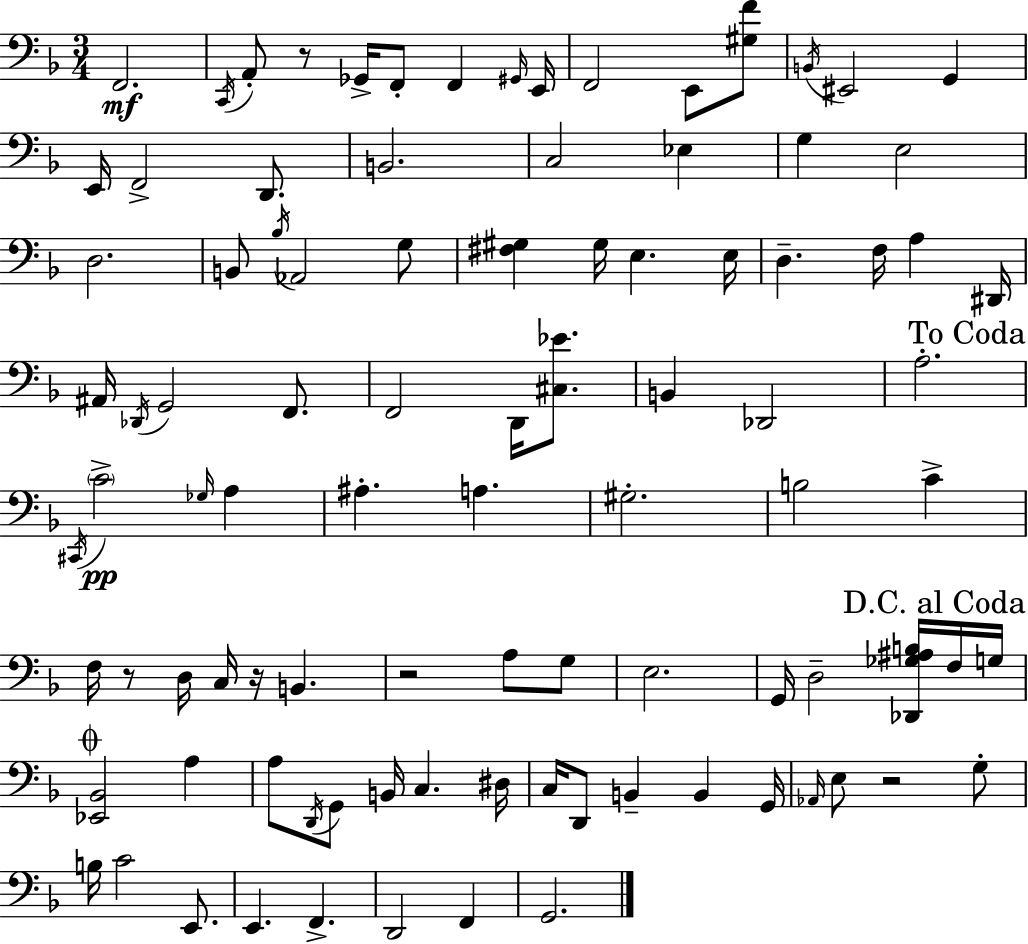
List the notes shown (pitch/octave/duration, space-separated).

F2/h. {C2/s} A2/e R/e Gb2/s F2/e F2/q {G#2/s} E2/s F2/h E2/e [G#3,F4]/e {B2/s} E#2/h G2/q E2/s F2/h D2/e. B2/h. C3/h Eb3/q G3/q E3/h D3/h. B2/e {Bb3/s} Ab2/h G3/e [F#3,G#3]/q G#3/s E3/q. E3/s D3/q. F3/s A3/q D#2/s A#2/s {Db2/s} G2/h F2/e. F2/h D2/s [C#3,Eb4]/e. B2/q Db2/h A3/h. {C#2/s} C4/h {Gb3/s} A3/q A#3/q. A3/q. G#3/h. B3/h C4/q F3/s R/e D3/s C3/s R/s B2/q. R/h A3/e G3/e E3/h. G2/s D3/h [Db2,Gb3,A#3,B3]/s F3/s G3/s [Eb2,Bb2]/h A3/q A3/e {D2/s} G2/e B2/s C3/q. D#3/s C3/s D2/e B2/q B2/q G2/s {Ab2/s} E3/e R/h G3/e B3/s C4/h E2/e. E2/q. F2/q. D2/h F2/q G2/h.